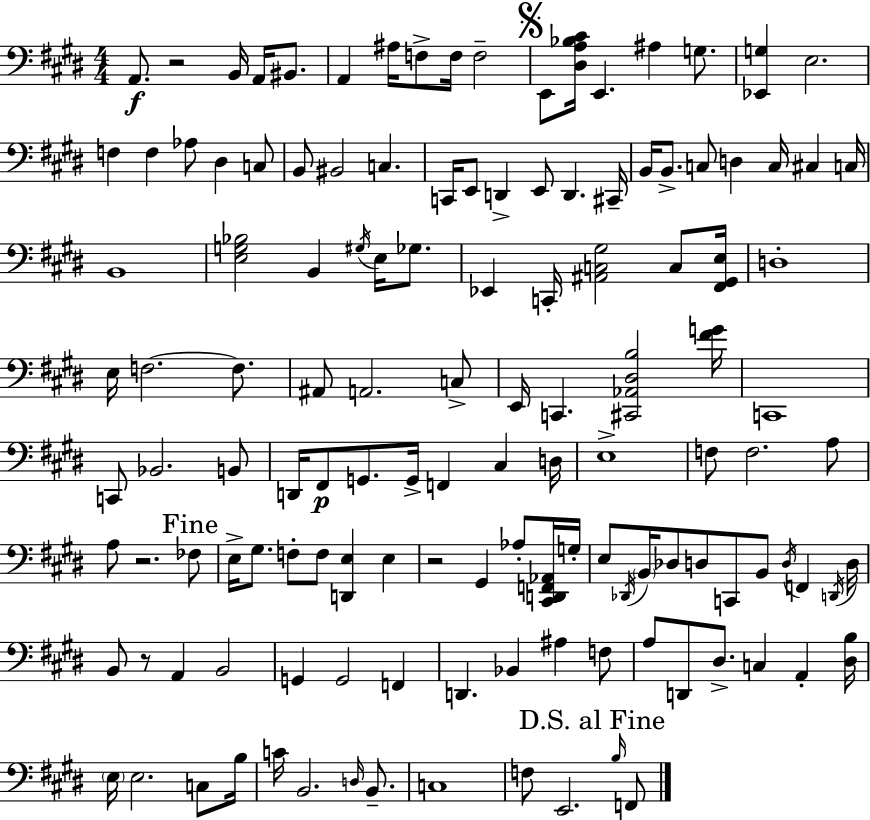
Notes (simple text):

A2/e. R/h B2/s A2/s B#2/e. A2/q A#3/s F3/e F3/s F3/h E2/e [D#3,A3,Bb3,C#4]/s E2/q. A#3/q G3/e. [Eb2,G3]/q E3/h. F3/q F3/q Ab3/e D#3/q C3/e B2/e B#2/h C3/q. C2/s E2/e D2/q E2/e D2/q. C#2/s B2/s B2/e. C3/e D3/q C3/s C#3/q C3/s B2/w [E3,G3,Bb3]/h B2/q {G#3/s} E3/s Gb3/e. Eb2/q C2/s [A#2,C3,G#3]/h C3/e [F#2,G#2,E3]/s D3/w E3/s F3/h. F3/e. A#2/e A2/h. C3/e E2/s C2/q. [C#2,Ab2,D#3,B3]/h [F#4,G4]/s C2/w C2/e Bb2/h. B2/e D2/s F#2/e G2/e. G2/s F2/q C#3/q D3/s E3/w F3/e F3/h. A3/e A3/e R/h. Fb3/e E3/s G#3/e. F3/e F3/e [D2,E3]/q E3/q R/h G#2/q Ab3/e [C#2,D2,F2,Ab2]/s G3/s E3/e {Db2/s} B2/s Db3/e D3/e C2/e B2/e {D3/s} F2/q {D2/s} D3/s B2/e R/e A2/q B2/h G2/q G2/h F2/q D2/q. Bb2/q A#3/q F3/e A3/e D2/e D#3/e. C3/q A2/q [D#3,B3]/s E3/s E3/h. C3/e B3/s C4/s B2/h. {D3/s} B2/e. C3/w F3/e E2/h. {B3/s} F2/e